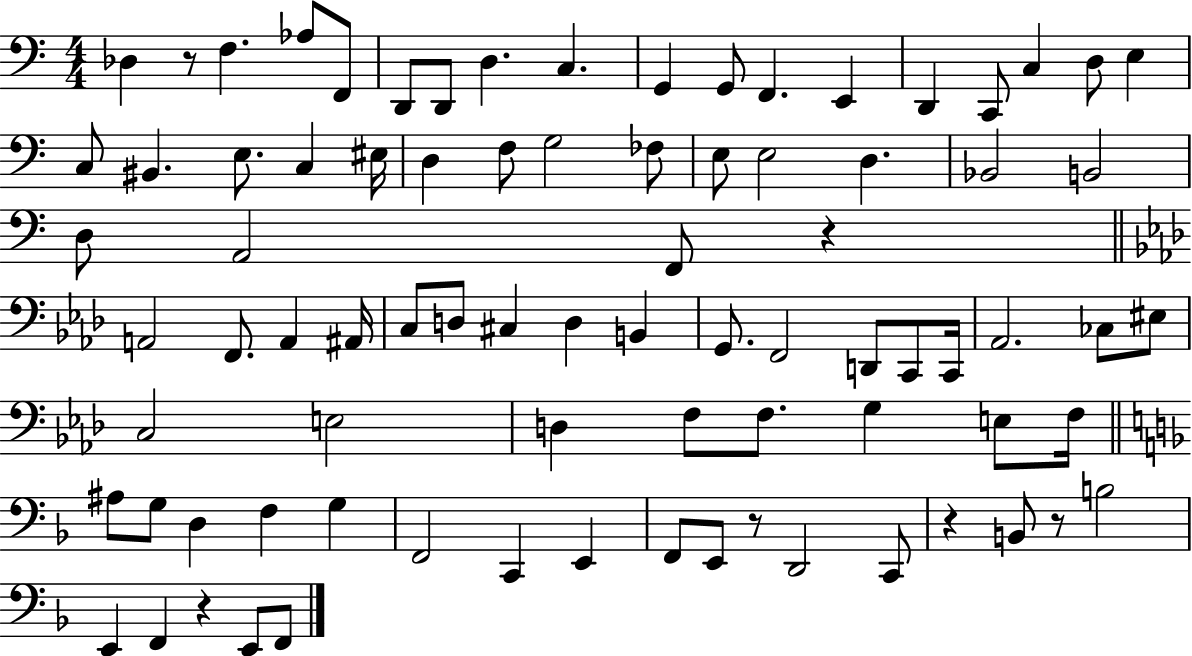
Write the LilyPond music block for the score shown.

{
  \clef bass
  \numericTimeSignature
  \time 4/4
  \key c \major
  des4 r8 f4. aes8 f,8 | d,8 d,8 d4. c4. | g,4 g,8 f,4. e,4 | d,4 c,8 c4 d8 e4 | \break c8 bis,4. e8. c4 eis16 | d4 f8 g2 fes8 | e8 e2 d4. | bes,2 b,2 | \break d8 a,2 f,8 r4 | \bar "||" \break \key f \minor a,2 f,8. a,4 ais,16 | c8 d8 cis4 d4 b,4 | g,8. f,2 d,8 c,8 c,16 | aes,2. ces8 eis8 | \break c2 e2 | d4 f8 f8. g4 e8 f16 | \bar "||" \break \key f \major ais8 g8 d4 f4 g4 | f,2 c,4 e,4 | f,8 e,8 r8 d,2 c,8 | r4 b,8 r8 b2 | \break e,4 f,4 r4 e,8 f,8 | \bar "|."
}